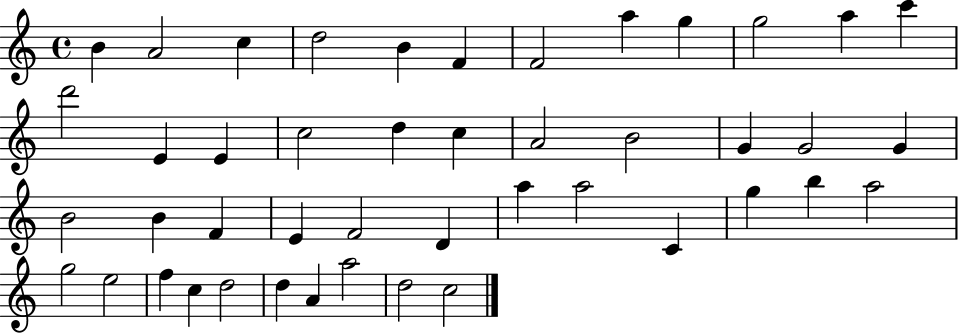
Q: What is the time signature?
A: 4/4